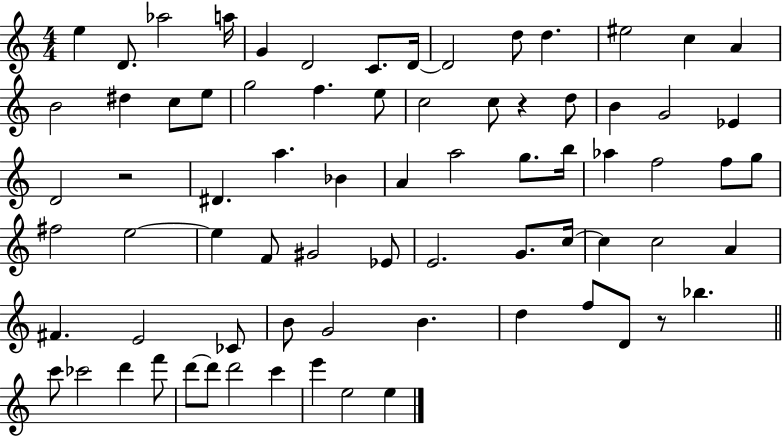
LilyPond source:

{
  \clef treble
  \numericTimeSignature
  \time 4/4
  \key c \major
  e''4 d'8. aes''2 a''16 | g'4 d'2 c'8. d'16~ | d'2 d''8 d''4. | eis''2 c''4 a'4 | \break b'2 dis''4 c''8 e''8 | g''2 f''4. e''8 | c''2 c''8 r4 d''8 | b'4 g'2 ees'4 | \break d'2 r2 | dis'4. a''4. bes'4 | a'4 a''2 g''8. b''16 | aes''4 f''2 f''8 g''8 | \break fis''2 e''2~ | e''4 f'8 gis'2 ees'8 | e'2. g'8. c''16~ | c''4 c''2 a'4 | \break fis'4. e'2 ces'8 | b'8 g'2 b'4. | d''4 f''8 d'8 r8 bes''4. | \bar "||" \break \key a \minor c'''8 ces'''2 d'''4 f'''8 | d'''8~ d'''8 d'''2 c'''4 | e'''4 e''2 e''4 | \bar "|."
}